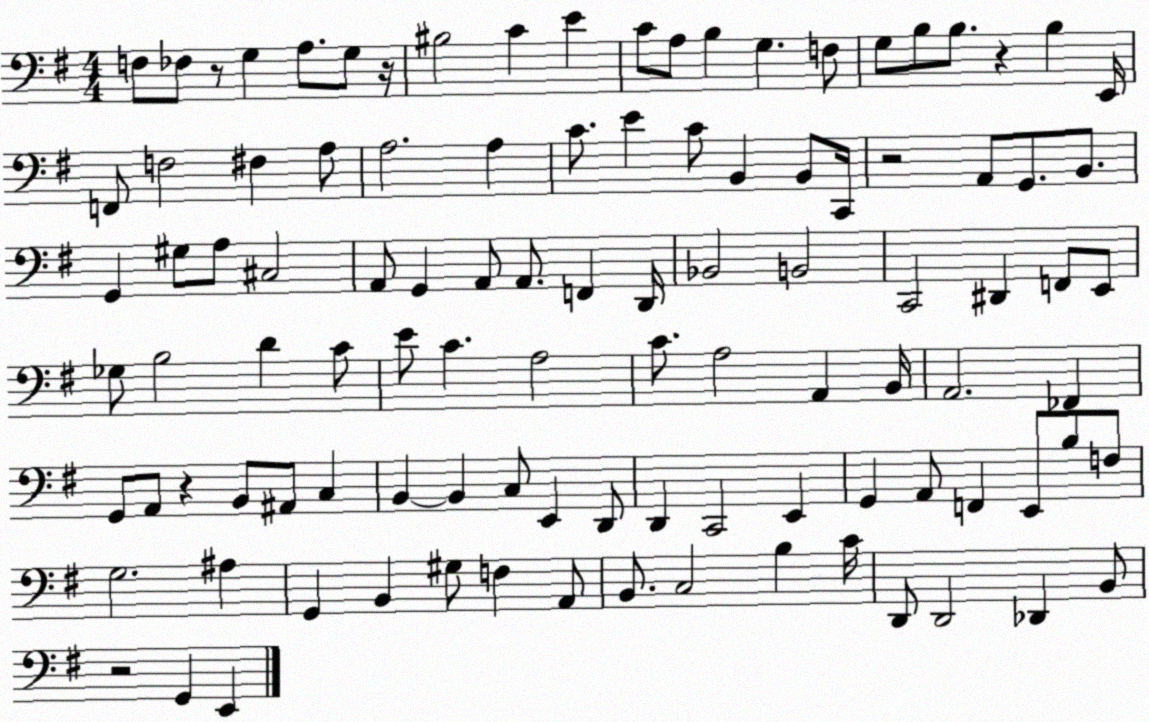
X:1
T:
M:4/4
L:1/8
K:G clef=bass
=F, _F, z G,2 A,3/2 G, z/2 | ^B,4 C2 E2 | C A, B,2 G,3 =F, | G, B, B,3/2 z2 B,2 E,,/2 |
=F,, =F,4 ^F,2 A, | A,6 A,2 | C3/2 E2 C B,,2 B,, C,,/2 | z4 A,, G,,3/2 B,,3/2 |
G,,2 ^G, A, ^C,4 | A,, G,,2 A,, A,,3/2 =F,,2 D,,/2 | _B,,4 =B,,4 | C,,4 ^D,,2 =F,, E,, |
_G, B,4 D2 C | E C3 A,4 | C3/2 A,4 A,,2 B,,/2 | A,,6 _F,,2 |
G,, A,, z2 B,, ^A,, C,2 | B,,2- B,,2 C, E,,2 D,, | D,,2 C,,4 E,,2 | G,,2 A,, =F,,2 E,, B, =F, |
G,6 ^A,2 | G,,2 B,,2 ^G, =F,2 A,, | B,,3/2 C,4 B,2 C/2 | D,, D,,4 _D,,2 B,, |
z4 G,,2 E,,2 |]